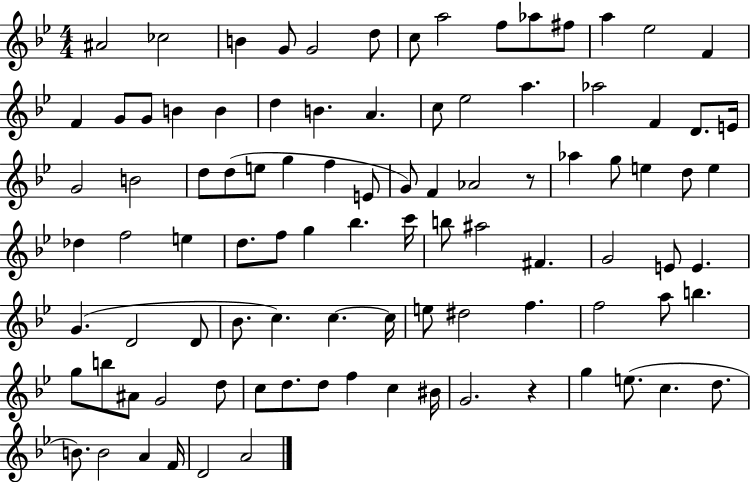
{
  \clef treble
  \numericTimeSignature
  \time 4/4
  \key bes \major
  ais'2 ces''2 | b'4 g'8 g'2 d''8 | c''8 a''2 f''8 aes''8 fis''8 | a''4 ees''2 f'4 | \break f'4 g'8 g'8 b'4 b'4 | d''4 b'4. a'4. | c''8 ees''2 a''4. | aes''2 f'4 d'8. e'16 | \break g'2 b'2 | d''8 d''8( e''8 g''4 f''4 e'8 | g'8) f'4 aes'2 r8 | aes''4 g''8 e''4 d''8 e''4 | \break des''4 f''2 e''4 | d''8. f''8 g''4 bes''4. c'''16 | b''8 ais''2 fis'4. | g'2 e'8 e'4. | \break g'4.( d'2 d'8 | bes'8. c''4.) c''4.~ c''16 | e''8 dis''2 f''4. | f''2 a''8 b''4. | \break g''8 b''8 ais'8 g'2 d''8 | c''8 d''8. d''8 f''4 c''4 bis'16 | g'2. r4 | g''4 e''8.( c''4. d''8. | \break b'8.) b'2 a'4 f'16 | d'2 a'2 | \bar "|."
}